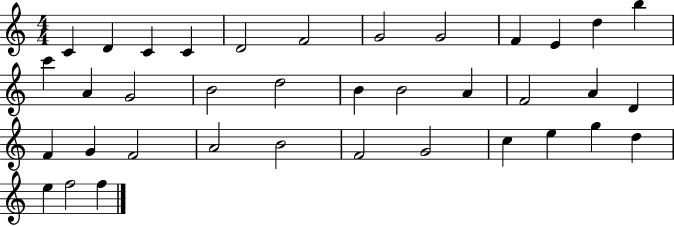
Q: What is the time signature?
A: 4/4